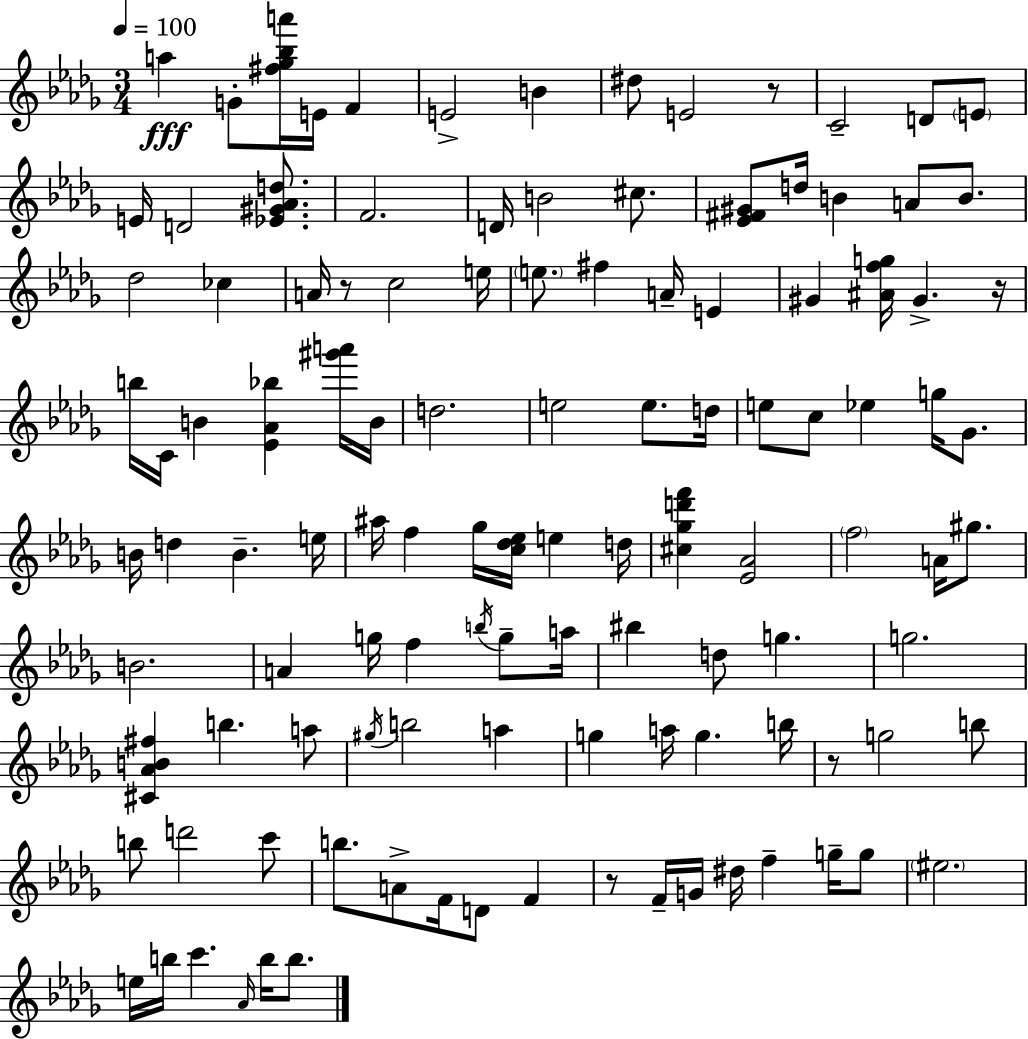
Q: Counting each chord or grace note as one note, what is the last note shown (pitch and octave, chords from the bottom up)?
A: B5